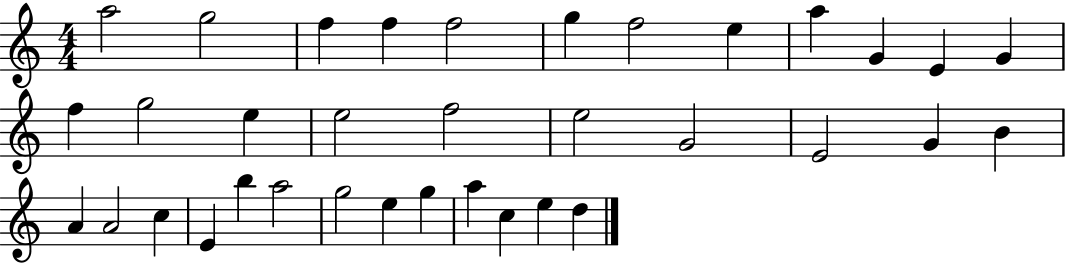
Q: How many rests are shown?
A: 0